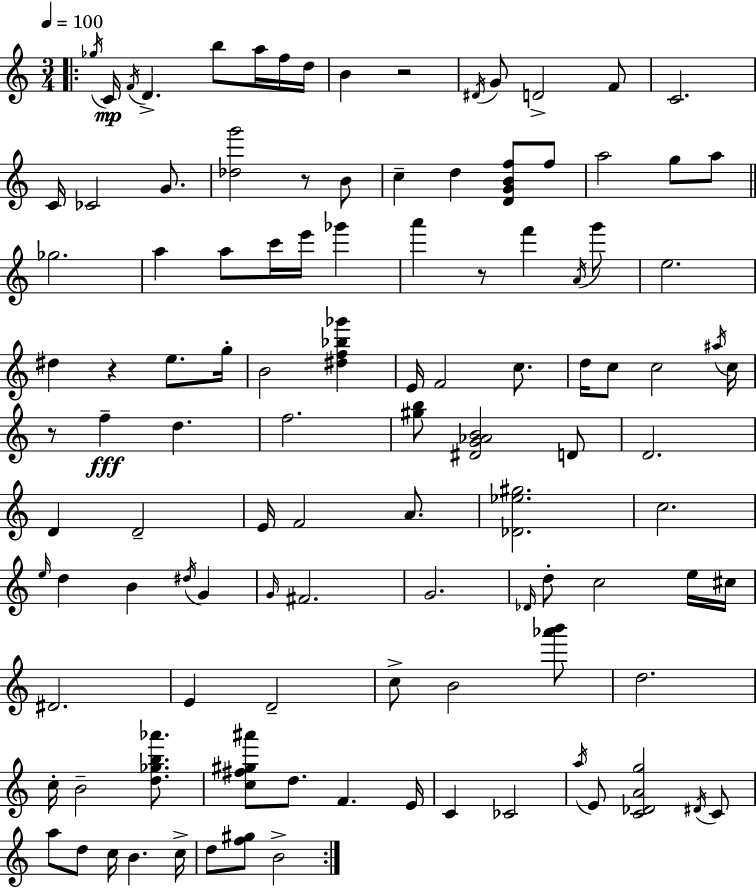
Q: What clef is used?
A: treble